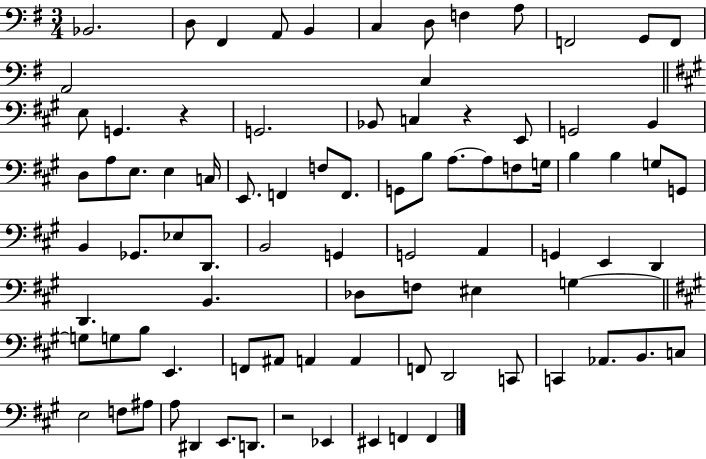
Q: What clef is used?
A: bass